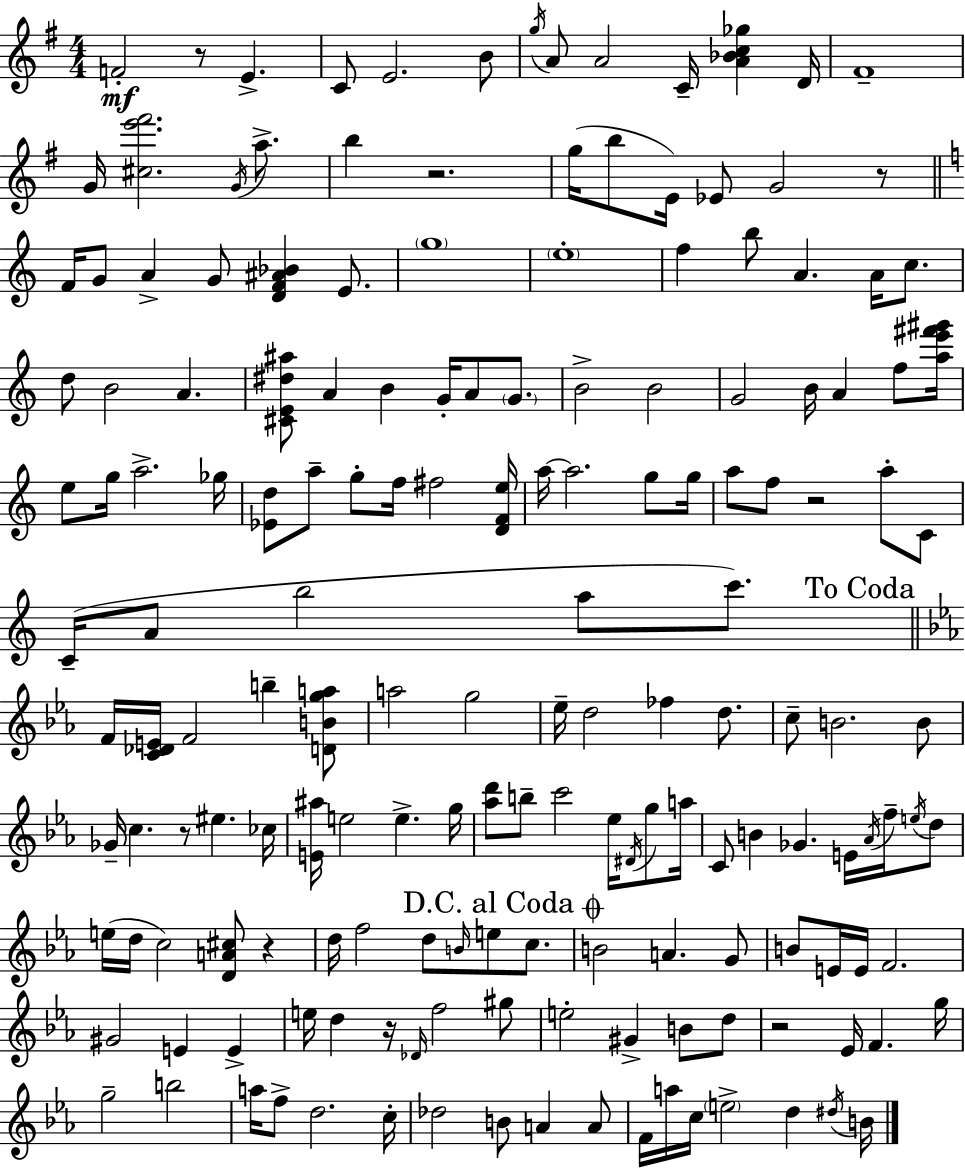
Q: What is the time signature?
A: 4/4